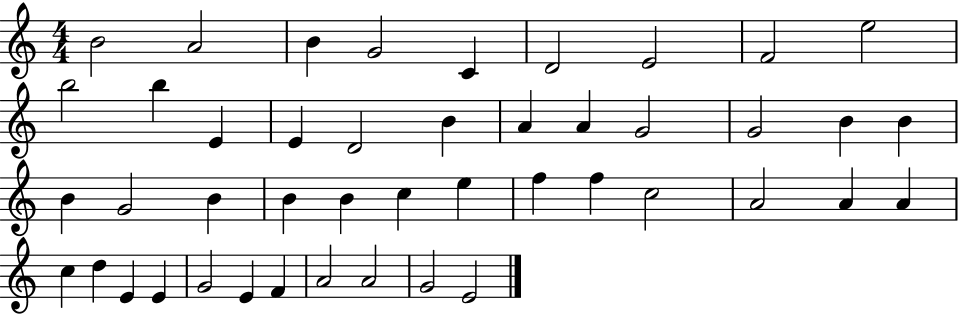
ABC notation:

X:1
T:
M:4/4
L:1/8
K:C
B4 A4 | B2 G4 C2 | D4 E4 | F4 e4 |
b4 b2 E2 | E2 D4 B2 | A2 A2 G4 | G4 B2 B2 |
B2 G4 B2 | B2 B2 c2 e2 | f2 f2 c4 | A4 A2 A2 |
c2 d2 E2 E2 | G4 E2 F2 | A4 A4 | G4 E4 |]